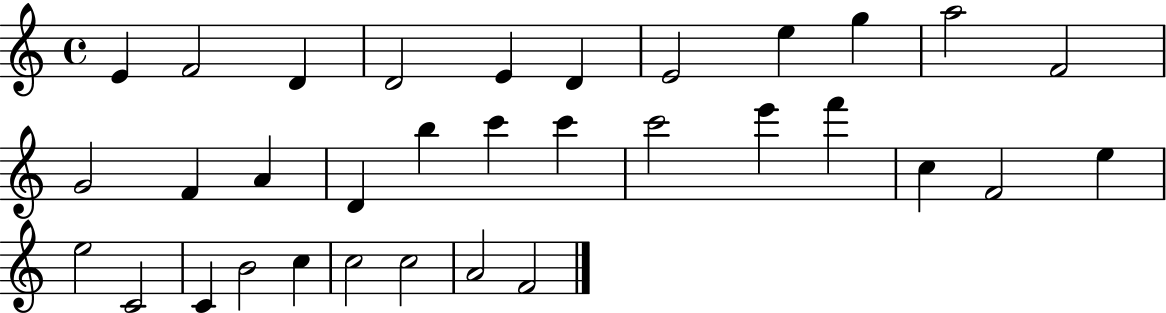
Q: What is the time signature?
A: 4/4